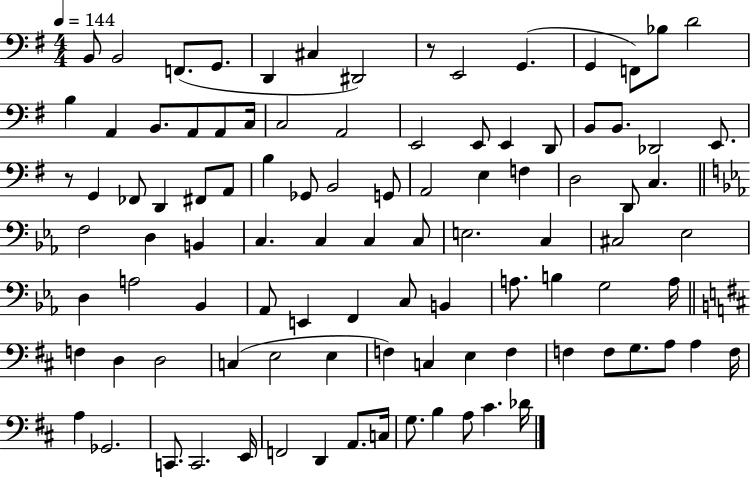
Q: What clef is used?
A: bass